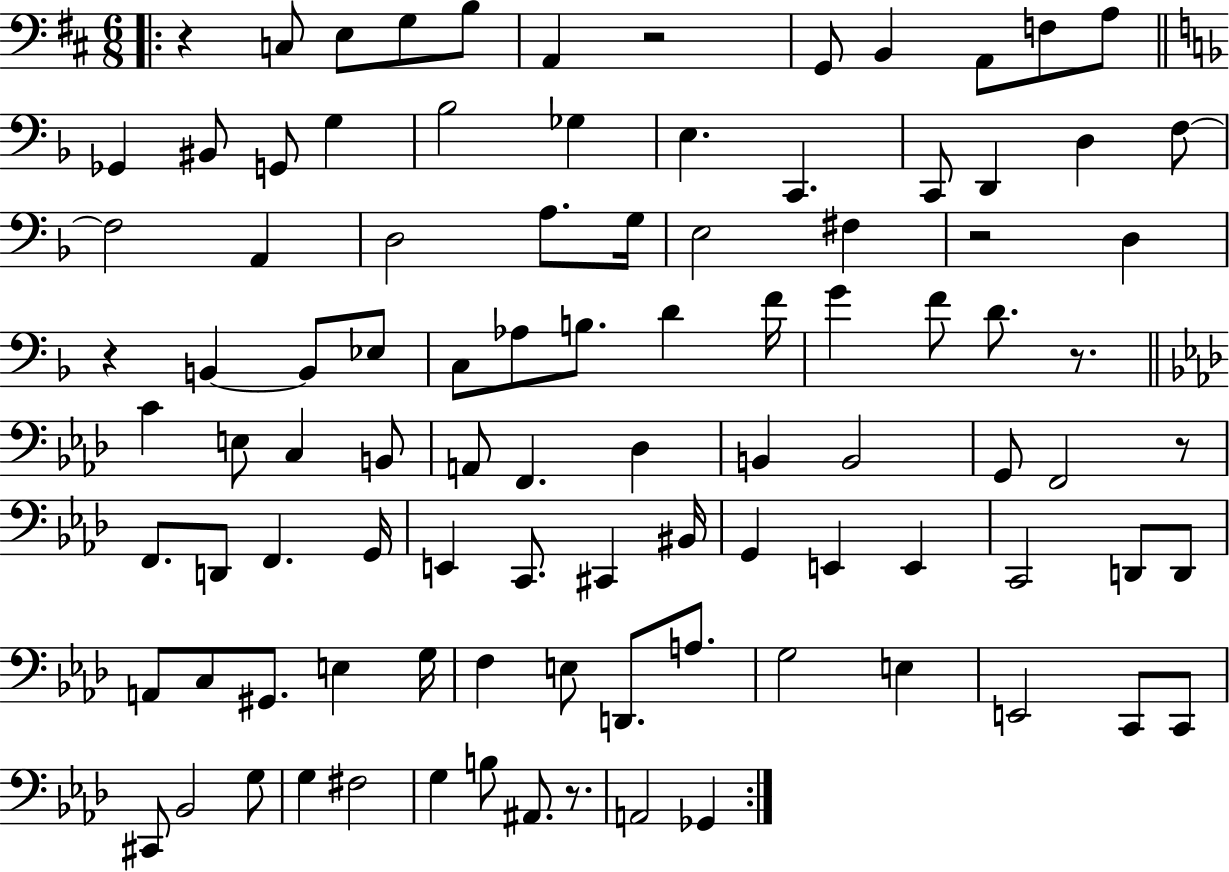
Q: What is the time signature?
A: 6/8